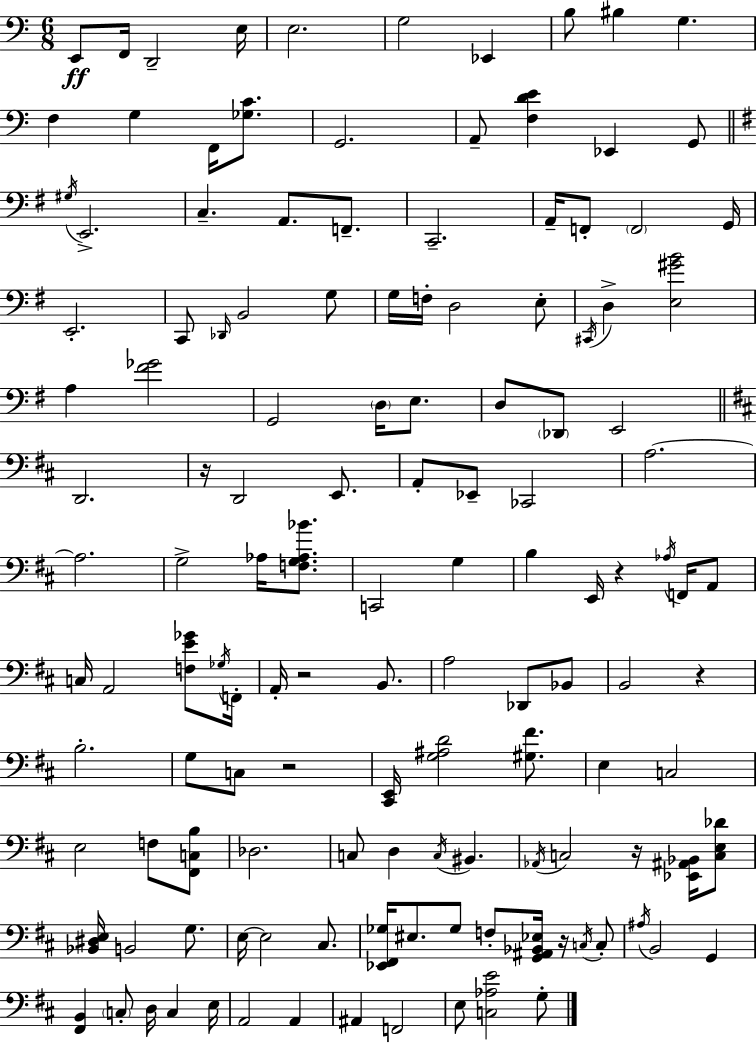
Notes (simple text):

E2/e F2/s D2/h E3/s E3/h. G3/h Eb2/q B3/e B#3/q G3/q. F3/q G3/q F2/s [Gb3,C4]/e. G2/h. A2/e [F3,D4,E4]/q Eb2/q G2/e {G#3/s} E2/h. C3/q. A2/e. F2/e. C2/h. A2/s F2/e F2/h G2/s E2/h. C2/e {Db2/s} B2/h G3/e G3/s F3/s D3/h E3/e {C#2/s} D3/q [E3,G#4,B4]/h A3/q [F#4,Gb4]/h G2/h D3/s E3/e. D3/e Db2/e E2/h D2/h. R/s D2/h E2/e. A2/e Eb2/e Cb2/h A3/h. A3/h. G3/h Ab3/s [F3,G3,Ab3,Bb4]/e. C2/h G3/q B3/q E2/s R/q {Ab3/s} F2/s A2/e C3/s A2/h [F3,E4,Gb4]/e {Gb3/s} F2/s A2/s R/h B2/e. A3/h Db2/e Bb2/e B2/h R/q B3/h. G3/e C3/e R/h [C#2,E2]/s [G3,A#3,D4]/h [G#3,F#4]/e. E3/q C3/h E3/h F3/e [F#2,C3,B3]/e Db3/h. C3/e D3/q {C3/s} B#2/q. {Ab2/s} C3/h R/s [Eb2,A#2,Bb2]/s [C3,E3,Db4]/e [Bb2,D#3,E3]/s B2/h G3/e. E3/s E3/h C#3/e. [Eb2,F#2,Gb3]/s E#3/e. Gb3/e F3/e [G2,A#2,Bb2,Eb3]/s R/s {C3/s} C3/e {A#3/s} B2/h G2/q [F#2,B2]/q C3/e D3/s C3/q E3/s A2/h A2/q A#2/q F2/h E3/e [C3,Ab3,E4]/h G3/e